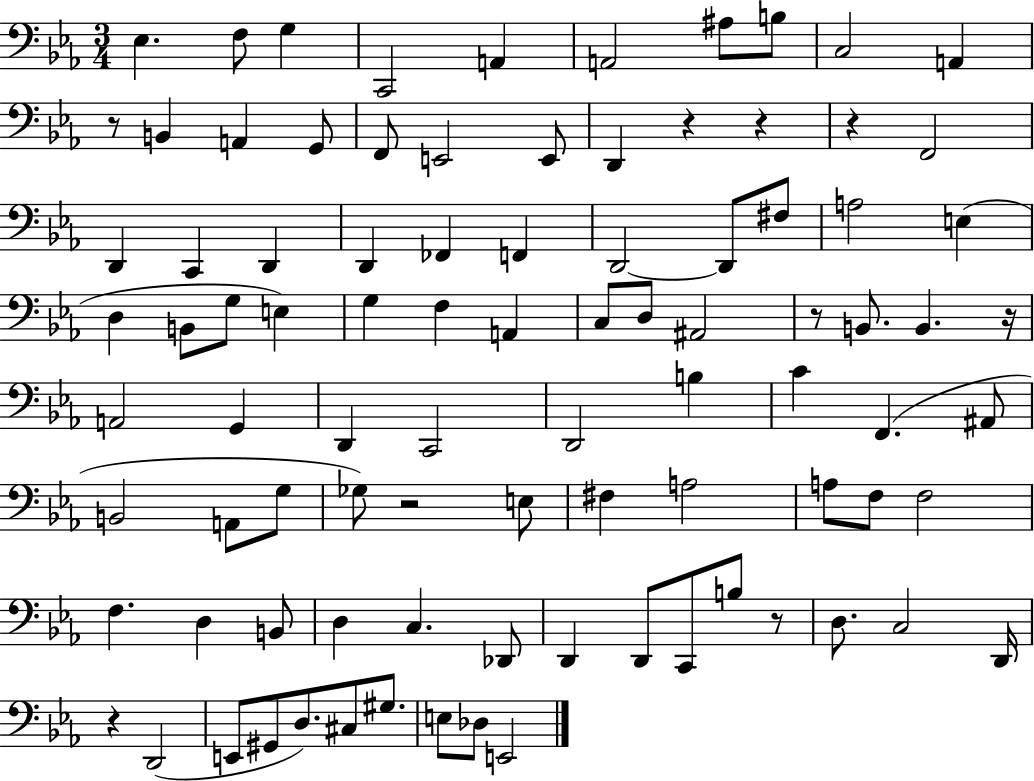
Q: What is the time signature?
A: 3/4